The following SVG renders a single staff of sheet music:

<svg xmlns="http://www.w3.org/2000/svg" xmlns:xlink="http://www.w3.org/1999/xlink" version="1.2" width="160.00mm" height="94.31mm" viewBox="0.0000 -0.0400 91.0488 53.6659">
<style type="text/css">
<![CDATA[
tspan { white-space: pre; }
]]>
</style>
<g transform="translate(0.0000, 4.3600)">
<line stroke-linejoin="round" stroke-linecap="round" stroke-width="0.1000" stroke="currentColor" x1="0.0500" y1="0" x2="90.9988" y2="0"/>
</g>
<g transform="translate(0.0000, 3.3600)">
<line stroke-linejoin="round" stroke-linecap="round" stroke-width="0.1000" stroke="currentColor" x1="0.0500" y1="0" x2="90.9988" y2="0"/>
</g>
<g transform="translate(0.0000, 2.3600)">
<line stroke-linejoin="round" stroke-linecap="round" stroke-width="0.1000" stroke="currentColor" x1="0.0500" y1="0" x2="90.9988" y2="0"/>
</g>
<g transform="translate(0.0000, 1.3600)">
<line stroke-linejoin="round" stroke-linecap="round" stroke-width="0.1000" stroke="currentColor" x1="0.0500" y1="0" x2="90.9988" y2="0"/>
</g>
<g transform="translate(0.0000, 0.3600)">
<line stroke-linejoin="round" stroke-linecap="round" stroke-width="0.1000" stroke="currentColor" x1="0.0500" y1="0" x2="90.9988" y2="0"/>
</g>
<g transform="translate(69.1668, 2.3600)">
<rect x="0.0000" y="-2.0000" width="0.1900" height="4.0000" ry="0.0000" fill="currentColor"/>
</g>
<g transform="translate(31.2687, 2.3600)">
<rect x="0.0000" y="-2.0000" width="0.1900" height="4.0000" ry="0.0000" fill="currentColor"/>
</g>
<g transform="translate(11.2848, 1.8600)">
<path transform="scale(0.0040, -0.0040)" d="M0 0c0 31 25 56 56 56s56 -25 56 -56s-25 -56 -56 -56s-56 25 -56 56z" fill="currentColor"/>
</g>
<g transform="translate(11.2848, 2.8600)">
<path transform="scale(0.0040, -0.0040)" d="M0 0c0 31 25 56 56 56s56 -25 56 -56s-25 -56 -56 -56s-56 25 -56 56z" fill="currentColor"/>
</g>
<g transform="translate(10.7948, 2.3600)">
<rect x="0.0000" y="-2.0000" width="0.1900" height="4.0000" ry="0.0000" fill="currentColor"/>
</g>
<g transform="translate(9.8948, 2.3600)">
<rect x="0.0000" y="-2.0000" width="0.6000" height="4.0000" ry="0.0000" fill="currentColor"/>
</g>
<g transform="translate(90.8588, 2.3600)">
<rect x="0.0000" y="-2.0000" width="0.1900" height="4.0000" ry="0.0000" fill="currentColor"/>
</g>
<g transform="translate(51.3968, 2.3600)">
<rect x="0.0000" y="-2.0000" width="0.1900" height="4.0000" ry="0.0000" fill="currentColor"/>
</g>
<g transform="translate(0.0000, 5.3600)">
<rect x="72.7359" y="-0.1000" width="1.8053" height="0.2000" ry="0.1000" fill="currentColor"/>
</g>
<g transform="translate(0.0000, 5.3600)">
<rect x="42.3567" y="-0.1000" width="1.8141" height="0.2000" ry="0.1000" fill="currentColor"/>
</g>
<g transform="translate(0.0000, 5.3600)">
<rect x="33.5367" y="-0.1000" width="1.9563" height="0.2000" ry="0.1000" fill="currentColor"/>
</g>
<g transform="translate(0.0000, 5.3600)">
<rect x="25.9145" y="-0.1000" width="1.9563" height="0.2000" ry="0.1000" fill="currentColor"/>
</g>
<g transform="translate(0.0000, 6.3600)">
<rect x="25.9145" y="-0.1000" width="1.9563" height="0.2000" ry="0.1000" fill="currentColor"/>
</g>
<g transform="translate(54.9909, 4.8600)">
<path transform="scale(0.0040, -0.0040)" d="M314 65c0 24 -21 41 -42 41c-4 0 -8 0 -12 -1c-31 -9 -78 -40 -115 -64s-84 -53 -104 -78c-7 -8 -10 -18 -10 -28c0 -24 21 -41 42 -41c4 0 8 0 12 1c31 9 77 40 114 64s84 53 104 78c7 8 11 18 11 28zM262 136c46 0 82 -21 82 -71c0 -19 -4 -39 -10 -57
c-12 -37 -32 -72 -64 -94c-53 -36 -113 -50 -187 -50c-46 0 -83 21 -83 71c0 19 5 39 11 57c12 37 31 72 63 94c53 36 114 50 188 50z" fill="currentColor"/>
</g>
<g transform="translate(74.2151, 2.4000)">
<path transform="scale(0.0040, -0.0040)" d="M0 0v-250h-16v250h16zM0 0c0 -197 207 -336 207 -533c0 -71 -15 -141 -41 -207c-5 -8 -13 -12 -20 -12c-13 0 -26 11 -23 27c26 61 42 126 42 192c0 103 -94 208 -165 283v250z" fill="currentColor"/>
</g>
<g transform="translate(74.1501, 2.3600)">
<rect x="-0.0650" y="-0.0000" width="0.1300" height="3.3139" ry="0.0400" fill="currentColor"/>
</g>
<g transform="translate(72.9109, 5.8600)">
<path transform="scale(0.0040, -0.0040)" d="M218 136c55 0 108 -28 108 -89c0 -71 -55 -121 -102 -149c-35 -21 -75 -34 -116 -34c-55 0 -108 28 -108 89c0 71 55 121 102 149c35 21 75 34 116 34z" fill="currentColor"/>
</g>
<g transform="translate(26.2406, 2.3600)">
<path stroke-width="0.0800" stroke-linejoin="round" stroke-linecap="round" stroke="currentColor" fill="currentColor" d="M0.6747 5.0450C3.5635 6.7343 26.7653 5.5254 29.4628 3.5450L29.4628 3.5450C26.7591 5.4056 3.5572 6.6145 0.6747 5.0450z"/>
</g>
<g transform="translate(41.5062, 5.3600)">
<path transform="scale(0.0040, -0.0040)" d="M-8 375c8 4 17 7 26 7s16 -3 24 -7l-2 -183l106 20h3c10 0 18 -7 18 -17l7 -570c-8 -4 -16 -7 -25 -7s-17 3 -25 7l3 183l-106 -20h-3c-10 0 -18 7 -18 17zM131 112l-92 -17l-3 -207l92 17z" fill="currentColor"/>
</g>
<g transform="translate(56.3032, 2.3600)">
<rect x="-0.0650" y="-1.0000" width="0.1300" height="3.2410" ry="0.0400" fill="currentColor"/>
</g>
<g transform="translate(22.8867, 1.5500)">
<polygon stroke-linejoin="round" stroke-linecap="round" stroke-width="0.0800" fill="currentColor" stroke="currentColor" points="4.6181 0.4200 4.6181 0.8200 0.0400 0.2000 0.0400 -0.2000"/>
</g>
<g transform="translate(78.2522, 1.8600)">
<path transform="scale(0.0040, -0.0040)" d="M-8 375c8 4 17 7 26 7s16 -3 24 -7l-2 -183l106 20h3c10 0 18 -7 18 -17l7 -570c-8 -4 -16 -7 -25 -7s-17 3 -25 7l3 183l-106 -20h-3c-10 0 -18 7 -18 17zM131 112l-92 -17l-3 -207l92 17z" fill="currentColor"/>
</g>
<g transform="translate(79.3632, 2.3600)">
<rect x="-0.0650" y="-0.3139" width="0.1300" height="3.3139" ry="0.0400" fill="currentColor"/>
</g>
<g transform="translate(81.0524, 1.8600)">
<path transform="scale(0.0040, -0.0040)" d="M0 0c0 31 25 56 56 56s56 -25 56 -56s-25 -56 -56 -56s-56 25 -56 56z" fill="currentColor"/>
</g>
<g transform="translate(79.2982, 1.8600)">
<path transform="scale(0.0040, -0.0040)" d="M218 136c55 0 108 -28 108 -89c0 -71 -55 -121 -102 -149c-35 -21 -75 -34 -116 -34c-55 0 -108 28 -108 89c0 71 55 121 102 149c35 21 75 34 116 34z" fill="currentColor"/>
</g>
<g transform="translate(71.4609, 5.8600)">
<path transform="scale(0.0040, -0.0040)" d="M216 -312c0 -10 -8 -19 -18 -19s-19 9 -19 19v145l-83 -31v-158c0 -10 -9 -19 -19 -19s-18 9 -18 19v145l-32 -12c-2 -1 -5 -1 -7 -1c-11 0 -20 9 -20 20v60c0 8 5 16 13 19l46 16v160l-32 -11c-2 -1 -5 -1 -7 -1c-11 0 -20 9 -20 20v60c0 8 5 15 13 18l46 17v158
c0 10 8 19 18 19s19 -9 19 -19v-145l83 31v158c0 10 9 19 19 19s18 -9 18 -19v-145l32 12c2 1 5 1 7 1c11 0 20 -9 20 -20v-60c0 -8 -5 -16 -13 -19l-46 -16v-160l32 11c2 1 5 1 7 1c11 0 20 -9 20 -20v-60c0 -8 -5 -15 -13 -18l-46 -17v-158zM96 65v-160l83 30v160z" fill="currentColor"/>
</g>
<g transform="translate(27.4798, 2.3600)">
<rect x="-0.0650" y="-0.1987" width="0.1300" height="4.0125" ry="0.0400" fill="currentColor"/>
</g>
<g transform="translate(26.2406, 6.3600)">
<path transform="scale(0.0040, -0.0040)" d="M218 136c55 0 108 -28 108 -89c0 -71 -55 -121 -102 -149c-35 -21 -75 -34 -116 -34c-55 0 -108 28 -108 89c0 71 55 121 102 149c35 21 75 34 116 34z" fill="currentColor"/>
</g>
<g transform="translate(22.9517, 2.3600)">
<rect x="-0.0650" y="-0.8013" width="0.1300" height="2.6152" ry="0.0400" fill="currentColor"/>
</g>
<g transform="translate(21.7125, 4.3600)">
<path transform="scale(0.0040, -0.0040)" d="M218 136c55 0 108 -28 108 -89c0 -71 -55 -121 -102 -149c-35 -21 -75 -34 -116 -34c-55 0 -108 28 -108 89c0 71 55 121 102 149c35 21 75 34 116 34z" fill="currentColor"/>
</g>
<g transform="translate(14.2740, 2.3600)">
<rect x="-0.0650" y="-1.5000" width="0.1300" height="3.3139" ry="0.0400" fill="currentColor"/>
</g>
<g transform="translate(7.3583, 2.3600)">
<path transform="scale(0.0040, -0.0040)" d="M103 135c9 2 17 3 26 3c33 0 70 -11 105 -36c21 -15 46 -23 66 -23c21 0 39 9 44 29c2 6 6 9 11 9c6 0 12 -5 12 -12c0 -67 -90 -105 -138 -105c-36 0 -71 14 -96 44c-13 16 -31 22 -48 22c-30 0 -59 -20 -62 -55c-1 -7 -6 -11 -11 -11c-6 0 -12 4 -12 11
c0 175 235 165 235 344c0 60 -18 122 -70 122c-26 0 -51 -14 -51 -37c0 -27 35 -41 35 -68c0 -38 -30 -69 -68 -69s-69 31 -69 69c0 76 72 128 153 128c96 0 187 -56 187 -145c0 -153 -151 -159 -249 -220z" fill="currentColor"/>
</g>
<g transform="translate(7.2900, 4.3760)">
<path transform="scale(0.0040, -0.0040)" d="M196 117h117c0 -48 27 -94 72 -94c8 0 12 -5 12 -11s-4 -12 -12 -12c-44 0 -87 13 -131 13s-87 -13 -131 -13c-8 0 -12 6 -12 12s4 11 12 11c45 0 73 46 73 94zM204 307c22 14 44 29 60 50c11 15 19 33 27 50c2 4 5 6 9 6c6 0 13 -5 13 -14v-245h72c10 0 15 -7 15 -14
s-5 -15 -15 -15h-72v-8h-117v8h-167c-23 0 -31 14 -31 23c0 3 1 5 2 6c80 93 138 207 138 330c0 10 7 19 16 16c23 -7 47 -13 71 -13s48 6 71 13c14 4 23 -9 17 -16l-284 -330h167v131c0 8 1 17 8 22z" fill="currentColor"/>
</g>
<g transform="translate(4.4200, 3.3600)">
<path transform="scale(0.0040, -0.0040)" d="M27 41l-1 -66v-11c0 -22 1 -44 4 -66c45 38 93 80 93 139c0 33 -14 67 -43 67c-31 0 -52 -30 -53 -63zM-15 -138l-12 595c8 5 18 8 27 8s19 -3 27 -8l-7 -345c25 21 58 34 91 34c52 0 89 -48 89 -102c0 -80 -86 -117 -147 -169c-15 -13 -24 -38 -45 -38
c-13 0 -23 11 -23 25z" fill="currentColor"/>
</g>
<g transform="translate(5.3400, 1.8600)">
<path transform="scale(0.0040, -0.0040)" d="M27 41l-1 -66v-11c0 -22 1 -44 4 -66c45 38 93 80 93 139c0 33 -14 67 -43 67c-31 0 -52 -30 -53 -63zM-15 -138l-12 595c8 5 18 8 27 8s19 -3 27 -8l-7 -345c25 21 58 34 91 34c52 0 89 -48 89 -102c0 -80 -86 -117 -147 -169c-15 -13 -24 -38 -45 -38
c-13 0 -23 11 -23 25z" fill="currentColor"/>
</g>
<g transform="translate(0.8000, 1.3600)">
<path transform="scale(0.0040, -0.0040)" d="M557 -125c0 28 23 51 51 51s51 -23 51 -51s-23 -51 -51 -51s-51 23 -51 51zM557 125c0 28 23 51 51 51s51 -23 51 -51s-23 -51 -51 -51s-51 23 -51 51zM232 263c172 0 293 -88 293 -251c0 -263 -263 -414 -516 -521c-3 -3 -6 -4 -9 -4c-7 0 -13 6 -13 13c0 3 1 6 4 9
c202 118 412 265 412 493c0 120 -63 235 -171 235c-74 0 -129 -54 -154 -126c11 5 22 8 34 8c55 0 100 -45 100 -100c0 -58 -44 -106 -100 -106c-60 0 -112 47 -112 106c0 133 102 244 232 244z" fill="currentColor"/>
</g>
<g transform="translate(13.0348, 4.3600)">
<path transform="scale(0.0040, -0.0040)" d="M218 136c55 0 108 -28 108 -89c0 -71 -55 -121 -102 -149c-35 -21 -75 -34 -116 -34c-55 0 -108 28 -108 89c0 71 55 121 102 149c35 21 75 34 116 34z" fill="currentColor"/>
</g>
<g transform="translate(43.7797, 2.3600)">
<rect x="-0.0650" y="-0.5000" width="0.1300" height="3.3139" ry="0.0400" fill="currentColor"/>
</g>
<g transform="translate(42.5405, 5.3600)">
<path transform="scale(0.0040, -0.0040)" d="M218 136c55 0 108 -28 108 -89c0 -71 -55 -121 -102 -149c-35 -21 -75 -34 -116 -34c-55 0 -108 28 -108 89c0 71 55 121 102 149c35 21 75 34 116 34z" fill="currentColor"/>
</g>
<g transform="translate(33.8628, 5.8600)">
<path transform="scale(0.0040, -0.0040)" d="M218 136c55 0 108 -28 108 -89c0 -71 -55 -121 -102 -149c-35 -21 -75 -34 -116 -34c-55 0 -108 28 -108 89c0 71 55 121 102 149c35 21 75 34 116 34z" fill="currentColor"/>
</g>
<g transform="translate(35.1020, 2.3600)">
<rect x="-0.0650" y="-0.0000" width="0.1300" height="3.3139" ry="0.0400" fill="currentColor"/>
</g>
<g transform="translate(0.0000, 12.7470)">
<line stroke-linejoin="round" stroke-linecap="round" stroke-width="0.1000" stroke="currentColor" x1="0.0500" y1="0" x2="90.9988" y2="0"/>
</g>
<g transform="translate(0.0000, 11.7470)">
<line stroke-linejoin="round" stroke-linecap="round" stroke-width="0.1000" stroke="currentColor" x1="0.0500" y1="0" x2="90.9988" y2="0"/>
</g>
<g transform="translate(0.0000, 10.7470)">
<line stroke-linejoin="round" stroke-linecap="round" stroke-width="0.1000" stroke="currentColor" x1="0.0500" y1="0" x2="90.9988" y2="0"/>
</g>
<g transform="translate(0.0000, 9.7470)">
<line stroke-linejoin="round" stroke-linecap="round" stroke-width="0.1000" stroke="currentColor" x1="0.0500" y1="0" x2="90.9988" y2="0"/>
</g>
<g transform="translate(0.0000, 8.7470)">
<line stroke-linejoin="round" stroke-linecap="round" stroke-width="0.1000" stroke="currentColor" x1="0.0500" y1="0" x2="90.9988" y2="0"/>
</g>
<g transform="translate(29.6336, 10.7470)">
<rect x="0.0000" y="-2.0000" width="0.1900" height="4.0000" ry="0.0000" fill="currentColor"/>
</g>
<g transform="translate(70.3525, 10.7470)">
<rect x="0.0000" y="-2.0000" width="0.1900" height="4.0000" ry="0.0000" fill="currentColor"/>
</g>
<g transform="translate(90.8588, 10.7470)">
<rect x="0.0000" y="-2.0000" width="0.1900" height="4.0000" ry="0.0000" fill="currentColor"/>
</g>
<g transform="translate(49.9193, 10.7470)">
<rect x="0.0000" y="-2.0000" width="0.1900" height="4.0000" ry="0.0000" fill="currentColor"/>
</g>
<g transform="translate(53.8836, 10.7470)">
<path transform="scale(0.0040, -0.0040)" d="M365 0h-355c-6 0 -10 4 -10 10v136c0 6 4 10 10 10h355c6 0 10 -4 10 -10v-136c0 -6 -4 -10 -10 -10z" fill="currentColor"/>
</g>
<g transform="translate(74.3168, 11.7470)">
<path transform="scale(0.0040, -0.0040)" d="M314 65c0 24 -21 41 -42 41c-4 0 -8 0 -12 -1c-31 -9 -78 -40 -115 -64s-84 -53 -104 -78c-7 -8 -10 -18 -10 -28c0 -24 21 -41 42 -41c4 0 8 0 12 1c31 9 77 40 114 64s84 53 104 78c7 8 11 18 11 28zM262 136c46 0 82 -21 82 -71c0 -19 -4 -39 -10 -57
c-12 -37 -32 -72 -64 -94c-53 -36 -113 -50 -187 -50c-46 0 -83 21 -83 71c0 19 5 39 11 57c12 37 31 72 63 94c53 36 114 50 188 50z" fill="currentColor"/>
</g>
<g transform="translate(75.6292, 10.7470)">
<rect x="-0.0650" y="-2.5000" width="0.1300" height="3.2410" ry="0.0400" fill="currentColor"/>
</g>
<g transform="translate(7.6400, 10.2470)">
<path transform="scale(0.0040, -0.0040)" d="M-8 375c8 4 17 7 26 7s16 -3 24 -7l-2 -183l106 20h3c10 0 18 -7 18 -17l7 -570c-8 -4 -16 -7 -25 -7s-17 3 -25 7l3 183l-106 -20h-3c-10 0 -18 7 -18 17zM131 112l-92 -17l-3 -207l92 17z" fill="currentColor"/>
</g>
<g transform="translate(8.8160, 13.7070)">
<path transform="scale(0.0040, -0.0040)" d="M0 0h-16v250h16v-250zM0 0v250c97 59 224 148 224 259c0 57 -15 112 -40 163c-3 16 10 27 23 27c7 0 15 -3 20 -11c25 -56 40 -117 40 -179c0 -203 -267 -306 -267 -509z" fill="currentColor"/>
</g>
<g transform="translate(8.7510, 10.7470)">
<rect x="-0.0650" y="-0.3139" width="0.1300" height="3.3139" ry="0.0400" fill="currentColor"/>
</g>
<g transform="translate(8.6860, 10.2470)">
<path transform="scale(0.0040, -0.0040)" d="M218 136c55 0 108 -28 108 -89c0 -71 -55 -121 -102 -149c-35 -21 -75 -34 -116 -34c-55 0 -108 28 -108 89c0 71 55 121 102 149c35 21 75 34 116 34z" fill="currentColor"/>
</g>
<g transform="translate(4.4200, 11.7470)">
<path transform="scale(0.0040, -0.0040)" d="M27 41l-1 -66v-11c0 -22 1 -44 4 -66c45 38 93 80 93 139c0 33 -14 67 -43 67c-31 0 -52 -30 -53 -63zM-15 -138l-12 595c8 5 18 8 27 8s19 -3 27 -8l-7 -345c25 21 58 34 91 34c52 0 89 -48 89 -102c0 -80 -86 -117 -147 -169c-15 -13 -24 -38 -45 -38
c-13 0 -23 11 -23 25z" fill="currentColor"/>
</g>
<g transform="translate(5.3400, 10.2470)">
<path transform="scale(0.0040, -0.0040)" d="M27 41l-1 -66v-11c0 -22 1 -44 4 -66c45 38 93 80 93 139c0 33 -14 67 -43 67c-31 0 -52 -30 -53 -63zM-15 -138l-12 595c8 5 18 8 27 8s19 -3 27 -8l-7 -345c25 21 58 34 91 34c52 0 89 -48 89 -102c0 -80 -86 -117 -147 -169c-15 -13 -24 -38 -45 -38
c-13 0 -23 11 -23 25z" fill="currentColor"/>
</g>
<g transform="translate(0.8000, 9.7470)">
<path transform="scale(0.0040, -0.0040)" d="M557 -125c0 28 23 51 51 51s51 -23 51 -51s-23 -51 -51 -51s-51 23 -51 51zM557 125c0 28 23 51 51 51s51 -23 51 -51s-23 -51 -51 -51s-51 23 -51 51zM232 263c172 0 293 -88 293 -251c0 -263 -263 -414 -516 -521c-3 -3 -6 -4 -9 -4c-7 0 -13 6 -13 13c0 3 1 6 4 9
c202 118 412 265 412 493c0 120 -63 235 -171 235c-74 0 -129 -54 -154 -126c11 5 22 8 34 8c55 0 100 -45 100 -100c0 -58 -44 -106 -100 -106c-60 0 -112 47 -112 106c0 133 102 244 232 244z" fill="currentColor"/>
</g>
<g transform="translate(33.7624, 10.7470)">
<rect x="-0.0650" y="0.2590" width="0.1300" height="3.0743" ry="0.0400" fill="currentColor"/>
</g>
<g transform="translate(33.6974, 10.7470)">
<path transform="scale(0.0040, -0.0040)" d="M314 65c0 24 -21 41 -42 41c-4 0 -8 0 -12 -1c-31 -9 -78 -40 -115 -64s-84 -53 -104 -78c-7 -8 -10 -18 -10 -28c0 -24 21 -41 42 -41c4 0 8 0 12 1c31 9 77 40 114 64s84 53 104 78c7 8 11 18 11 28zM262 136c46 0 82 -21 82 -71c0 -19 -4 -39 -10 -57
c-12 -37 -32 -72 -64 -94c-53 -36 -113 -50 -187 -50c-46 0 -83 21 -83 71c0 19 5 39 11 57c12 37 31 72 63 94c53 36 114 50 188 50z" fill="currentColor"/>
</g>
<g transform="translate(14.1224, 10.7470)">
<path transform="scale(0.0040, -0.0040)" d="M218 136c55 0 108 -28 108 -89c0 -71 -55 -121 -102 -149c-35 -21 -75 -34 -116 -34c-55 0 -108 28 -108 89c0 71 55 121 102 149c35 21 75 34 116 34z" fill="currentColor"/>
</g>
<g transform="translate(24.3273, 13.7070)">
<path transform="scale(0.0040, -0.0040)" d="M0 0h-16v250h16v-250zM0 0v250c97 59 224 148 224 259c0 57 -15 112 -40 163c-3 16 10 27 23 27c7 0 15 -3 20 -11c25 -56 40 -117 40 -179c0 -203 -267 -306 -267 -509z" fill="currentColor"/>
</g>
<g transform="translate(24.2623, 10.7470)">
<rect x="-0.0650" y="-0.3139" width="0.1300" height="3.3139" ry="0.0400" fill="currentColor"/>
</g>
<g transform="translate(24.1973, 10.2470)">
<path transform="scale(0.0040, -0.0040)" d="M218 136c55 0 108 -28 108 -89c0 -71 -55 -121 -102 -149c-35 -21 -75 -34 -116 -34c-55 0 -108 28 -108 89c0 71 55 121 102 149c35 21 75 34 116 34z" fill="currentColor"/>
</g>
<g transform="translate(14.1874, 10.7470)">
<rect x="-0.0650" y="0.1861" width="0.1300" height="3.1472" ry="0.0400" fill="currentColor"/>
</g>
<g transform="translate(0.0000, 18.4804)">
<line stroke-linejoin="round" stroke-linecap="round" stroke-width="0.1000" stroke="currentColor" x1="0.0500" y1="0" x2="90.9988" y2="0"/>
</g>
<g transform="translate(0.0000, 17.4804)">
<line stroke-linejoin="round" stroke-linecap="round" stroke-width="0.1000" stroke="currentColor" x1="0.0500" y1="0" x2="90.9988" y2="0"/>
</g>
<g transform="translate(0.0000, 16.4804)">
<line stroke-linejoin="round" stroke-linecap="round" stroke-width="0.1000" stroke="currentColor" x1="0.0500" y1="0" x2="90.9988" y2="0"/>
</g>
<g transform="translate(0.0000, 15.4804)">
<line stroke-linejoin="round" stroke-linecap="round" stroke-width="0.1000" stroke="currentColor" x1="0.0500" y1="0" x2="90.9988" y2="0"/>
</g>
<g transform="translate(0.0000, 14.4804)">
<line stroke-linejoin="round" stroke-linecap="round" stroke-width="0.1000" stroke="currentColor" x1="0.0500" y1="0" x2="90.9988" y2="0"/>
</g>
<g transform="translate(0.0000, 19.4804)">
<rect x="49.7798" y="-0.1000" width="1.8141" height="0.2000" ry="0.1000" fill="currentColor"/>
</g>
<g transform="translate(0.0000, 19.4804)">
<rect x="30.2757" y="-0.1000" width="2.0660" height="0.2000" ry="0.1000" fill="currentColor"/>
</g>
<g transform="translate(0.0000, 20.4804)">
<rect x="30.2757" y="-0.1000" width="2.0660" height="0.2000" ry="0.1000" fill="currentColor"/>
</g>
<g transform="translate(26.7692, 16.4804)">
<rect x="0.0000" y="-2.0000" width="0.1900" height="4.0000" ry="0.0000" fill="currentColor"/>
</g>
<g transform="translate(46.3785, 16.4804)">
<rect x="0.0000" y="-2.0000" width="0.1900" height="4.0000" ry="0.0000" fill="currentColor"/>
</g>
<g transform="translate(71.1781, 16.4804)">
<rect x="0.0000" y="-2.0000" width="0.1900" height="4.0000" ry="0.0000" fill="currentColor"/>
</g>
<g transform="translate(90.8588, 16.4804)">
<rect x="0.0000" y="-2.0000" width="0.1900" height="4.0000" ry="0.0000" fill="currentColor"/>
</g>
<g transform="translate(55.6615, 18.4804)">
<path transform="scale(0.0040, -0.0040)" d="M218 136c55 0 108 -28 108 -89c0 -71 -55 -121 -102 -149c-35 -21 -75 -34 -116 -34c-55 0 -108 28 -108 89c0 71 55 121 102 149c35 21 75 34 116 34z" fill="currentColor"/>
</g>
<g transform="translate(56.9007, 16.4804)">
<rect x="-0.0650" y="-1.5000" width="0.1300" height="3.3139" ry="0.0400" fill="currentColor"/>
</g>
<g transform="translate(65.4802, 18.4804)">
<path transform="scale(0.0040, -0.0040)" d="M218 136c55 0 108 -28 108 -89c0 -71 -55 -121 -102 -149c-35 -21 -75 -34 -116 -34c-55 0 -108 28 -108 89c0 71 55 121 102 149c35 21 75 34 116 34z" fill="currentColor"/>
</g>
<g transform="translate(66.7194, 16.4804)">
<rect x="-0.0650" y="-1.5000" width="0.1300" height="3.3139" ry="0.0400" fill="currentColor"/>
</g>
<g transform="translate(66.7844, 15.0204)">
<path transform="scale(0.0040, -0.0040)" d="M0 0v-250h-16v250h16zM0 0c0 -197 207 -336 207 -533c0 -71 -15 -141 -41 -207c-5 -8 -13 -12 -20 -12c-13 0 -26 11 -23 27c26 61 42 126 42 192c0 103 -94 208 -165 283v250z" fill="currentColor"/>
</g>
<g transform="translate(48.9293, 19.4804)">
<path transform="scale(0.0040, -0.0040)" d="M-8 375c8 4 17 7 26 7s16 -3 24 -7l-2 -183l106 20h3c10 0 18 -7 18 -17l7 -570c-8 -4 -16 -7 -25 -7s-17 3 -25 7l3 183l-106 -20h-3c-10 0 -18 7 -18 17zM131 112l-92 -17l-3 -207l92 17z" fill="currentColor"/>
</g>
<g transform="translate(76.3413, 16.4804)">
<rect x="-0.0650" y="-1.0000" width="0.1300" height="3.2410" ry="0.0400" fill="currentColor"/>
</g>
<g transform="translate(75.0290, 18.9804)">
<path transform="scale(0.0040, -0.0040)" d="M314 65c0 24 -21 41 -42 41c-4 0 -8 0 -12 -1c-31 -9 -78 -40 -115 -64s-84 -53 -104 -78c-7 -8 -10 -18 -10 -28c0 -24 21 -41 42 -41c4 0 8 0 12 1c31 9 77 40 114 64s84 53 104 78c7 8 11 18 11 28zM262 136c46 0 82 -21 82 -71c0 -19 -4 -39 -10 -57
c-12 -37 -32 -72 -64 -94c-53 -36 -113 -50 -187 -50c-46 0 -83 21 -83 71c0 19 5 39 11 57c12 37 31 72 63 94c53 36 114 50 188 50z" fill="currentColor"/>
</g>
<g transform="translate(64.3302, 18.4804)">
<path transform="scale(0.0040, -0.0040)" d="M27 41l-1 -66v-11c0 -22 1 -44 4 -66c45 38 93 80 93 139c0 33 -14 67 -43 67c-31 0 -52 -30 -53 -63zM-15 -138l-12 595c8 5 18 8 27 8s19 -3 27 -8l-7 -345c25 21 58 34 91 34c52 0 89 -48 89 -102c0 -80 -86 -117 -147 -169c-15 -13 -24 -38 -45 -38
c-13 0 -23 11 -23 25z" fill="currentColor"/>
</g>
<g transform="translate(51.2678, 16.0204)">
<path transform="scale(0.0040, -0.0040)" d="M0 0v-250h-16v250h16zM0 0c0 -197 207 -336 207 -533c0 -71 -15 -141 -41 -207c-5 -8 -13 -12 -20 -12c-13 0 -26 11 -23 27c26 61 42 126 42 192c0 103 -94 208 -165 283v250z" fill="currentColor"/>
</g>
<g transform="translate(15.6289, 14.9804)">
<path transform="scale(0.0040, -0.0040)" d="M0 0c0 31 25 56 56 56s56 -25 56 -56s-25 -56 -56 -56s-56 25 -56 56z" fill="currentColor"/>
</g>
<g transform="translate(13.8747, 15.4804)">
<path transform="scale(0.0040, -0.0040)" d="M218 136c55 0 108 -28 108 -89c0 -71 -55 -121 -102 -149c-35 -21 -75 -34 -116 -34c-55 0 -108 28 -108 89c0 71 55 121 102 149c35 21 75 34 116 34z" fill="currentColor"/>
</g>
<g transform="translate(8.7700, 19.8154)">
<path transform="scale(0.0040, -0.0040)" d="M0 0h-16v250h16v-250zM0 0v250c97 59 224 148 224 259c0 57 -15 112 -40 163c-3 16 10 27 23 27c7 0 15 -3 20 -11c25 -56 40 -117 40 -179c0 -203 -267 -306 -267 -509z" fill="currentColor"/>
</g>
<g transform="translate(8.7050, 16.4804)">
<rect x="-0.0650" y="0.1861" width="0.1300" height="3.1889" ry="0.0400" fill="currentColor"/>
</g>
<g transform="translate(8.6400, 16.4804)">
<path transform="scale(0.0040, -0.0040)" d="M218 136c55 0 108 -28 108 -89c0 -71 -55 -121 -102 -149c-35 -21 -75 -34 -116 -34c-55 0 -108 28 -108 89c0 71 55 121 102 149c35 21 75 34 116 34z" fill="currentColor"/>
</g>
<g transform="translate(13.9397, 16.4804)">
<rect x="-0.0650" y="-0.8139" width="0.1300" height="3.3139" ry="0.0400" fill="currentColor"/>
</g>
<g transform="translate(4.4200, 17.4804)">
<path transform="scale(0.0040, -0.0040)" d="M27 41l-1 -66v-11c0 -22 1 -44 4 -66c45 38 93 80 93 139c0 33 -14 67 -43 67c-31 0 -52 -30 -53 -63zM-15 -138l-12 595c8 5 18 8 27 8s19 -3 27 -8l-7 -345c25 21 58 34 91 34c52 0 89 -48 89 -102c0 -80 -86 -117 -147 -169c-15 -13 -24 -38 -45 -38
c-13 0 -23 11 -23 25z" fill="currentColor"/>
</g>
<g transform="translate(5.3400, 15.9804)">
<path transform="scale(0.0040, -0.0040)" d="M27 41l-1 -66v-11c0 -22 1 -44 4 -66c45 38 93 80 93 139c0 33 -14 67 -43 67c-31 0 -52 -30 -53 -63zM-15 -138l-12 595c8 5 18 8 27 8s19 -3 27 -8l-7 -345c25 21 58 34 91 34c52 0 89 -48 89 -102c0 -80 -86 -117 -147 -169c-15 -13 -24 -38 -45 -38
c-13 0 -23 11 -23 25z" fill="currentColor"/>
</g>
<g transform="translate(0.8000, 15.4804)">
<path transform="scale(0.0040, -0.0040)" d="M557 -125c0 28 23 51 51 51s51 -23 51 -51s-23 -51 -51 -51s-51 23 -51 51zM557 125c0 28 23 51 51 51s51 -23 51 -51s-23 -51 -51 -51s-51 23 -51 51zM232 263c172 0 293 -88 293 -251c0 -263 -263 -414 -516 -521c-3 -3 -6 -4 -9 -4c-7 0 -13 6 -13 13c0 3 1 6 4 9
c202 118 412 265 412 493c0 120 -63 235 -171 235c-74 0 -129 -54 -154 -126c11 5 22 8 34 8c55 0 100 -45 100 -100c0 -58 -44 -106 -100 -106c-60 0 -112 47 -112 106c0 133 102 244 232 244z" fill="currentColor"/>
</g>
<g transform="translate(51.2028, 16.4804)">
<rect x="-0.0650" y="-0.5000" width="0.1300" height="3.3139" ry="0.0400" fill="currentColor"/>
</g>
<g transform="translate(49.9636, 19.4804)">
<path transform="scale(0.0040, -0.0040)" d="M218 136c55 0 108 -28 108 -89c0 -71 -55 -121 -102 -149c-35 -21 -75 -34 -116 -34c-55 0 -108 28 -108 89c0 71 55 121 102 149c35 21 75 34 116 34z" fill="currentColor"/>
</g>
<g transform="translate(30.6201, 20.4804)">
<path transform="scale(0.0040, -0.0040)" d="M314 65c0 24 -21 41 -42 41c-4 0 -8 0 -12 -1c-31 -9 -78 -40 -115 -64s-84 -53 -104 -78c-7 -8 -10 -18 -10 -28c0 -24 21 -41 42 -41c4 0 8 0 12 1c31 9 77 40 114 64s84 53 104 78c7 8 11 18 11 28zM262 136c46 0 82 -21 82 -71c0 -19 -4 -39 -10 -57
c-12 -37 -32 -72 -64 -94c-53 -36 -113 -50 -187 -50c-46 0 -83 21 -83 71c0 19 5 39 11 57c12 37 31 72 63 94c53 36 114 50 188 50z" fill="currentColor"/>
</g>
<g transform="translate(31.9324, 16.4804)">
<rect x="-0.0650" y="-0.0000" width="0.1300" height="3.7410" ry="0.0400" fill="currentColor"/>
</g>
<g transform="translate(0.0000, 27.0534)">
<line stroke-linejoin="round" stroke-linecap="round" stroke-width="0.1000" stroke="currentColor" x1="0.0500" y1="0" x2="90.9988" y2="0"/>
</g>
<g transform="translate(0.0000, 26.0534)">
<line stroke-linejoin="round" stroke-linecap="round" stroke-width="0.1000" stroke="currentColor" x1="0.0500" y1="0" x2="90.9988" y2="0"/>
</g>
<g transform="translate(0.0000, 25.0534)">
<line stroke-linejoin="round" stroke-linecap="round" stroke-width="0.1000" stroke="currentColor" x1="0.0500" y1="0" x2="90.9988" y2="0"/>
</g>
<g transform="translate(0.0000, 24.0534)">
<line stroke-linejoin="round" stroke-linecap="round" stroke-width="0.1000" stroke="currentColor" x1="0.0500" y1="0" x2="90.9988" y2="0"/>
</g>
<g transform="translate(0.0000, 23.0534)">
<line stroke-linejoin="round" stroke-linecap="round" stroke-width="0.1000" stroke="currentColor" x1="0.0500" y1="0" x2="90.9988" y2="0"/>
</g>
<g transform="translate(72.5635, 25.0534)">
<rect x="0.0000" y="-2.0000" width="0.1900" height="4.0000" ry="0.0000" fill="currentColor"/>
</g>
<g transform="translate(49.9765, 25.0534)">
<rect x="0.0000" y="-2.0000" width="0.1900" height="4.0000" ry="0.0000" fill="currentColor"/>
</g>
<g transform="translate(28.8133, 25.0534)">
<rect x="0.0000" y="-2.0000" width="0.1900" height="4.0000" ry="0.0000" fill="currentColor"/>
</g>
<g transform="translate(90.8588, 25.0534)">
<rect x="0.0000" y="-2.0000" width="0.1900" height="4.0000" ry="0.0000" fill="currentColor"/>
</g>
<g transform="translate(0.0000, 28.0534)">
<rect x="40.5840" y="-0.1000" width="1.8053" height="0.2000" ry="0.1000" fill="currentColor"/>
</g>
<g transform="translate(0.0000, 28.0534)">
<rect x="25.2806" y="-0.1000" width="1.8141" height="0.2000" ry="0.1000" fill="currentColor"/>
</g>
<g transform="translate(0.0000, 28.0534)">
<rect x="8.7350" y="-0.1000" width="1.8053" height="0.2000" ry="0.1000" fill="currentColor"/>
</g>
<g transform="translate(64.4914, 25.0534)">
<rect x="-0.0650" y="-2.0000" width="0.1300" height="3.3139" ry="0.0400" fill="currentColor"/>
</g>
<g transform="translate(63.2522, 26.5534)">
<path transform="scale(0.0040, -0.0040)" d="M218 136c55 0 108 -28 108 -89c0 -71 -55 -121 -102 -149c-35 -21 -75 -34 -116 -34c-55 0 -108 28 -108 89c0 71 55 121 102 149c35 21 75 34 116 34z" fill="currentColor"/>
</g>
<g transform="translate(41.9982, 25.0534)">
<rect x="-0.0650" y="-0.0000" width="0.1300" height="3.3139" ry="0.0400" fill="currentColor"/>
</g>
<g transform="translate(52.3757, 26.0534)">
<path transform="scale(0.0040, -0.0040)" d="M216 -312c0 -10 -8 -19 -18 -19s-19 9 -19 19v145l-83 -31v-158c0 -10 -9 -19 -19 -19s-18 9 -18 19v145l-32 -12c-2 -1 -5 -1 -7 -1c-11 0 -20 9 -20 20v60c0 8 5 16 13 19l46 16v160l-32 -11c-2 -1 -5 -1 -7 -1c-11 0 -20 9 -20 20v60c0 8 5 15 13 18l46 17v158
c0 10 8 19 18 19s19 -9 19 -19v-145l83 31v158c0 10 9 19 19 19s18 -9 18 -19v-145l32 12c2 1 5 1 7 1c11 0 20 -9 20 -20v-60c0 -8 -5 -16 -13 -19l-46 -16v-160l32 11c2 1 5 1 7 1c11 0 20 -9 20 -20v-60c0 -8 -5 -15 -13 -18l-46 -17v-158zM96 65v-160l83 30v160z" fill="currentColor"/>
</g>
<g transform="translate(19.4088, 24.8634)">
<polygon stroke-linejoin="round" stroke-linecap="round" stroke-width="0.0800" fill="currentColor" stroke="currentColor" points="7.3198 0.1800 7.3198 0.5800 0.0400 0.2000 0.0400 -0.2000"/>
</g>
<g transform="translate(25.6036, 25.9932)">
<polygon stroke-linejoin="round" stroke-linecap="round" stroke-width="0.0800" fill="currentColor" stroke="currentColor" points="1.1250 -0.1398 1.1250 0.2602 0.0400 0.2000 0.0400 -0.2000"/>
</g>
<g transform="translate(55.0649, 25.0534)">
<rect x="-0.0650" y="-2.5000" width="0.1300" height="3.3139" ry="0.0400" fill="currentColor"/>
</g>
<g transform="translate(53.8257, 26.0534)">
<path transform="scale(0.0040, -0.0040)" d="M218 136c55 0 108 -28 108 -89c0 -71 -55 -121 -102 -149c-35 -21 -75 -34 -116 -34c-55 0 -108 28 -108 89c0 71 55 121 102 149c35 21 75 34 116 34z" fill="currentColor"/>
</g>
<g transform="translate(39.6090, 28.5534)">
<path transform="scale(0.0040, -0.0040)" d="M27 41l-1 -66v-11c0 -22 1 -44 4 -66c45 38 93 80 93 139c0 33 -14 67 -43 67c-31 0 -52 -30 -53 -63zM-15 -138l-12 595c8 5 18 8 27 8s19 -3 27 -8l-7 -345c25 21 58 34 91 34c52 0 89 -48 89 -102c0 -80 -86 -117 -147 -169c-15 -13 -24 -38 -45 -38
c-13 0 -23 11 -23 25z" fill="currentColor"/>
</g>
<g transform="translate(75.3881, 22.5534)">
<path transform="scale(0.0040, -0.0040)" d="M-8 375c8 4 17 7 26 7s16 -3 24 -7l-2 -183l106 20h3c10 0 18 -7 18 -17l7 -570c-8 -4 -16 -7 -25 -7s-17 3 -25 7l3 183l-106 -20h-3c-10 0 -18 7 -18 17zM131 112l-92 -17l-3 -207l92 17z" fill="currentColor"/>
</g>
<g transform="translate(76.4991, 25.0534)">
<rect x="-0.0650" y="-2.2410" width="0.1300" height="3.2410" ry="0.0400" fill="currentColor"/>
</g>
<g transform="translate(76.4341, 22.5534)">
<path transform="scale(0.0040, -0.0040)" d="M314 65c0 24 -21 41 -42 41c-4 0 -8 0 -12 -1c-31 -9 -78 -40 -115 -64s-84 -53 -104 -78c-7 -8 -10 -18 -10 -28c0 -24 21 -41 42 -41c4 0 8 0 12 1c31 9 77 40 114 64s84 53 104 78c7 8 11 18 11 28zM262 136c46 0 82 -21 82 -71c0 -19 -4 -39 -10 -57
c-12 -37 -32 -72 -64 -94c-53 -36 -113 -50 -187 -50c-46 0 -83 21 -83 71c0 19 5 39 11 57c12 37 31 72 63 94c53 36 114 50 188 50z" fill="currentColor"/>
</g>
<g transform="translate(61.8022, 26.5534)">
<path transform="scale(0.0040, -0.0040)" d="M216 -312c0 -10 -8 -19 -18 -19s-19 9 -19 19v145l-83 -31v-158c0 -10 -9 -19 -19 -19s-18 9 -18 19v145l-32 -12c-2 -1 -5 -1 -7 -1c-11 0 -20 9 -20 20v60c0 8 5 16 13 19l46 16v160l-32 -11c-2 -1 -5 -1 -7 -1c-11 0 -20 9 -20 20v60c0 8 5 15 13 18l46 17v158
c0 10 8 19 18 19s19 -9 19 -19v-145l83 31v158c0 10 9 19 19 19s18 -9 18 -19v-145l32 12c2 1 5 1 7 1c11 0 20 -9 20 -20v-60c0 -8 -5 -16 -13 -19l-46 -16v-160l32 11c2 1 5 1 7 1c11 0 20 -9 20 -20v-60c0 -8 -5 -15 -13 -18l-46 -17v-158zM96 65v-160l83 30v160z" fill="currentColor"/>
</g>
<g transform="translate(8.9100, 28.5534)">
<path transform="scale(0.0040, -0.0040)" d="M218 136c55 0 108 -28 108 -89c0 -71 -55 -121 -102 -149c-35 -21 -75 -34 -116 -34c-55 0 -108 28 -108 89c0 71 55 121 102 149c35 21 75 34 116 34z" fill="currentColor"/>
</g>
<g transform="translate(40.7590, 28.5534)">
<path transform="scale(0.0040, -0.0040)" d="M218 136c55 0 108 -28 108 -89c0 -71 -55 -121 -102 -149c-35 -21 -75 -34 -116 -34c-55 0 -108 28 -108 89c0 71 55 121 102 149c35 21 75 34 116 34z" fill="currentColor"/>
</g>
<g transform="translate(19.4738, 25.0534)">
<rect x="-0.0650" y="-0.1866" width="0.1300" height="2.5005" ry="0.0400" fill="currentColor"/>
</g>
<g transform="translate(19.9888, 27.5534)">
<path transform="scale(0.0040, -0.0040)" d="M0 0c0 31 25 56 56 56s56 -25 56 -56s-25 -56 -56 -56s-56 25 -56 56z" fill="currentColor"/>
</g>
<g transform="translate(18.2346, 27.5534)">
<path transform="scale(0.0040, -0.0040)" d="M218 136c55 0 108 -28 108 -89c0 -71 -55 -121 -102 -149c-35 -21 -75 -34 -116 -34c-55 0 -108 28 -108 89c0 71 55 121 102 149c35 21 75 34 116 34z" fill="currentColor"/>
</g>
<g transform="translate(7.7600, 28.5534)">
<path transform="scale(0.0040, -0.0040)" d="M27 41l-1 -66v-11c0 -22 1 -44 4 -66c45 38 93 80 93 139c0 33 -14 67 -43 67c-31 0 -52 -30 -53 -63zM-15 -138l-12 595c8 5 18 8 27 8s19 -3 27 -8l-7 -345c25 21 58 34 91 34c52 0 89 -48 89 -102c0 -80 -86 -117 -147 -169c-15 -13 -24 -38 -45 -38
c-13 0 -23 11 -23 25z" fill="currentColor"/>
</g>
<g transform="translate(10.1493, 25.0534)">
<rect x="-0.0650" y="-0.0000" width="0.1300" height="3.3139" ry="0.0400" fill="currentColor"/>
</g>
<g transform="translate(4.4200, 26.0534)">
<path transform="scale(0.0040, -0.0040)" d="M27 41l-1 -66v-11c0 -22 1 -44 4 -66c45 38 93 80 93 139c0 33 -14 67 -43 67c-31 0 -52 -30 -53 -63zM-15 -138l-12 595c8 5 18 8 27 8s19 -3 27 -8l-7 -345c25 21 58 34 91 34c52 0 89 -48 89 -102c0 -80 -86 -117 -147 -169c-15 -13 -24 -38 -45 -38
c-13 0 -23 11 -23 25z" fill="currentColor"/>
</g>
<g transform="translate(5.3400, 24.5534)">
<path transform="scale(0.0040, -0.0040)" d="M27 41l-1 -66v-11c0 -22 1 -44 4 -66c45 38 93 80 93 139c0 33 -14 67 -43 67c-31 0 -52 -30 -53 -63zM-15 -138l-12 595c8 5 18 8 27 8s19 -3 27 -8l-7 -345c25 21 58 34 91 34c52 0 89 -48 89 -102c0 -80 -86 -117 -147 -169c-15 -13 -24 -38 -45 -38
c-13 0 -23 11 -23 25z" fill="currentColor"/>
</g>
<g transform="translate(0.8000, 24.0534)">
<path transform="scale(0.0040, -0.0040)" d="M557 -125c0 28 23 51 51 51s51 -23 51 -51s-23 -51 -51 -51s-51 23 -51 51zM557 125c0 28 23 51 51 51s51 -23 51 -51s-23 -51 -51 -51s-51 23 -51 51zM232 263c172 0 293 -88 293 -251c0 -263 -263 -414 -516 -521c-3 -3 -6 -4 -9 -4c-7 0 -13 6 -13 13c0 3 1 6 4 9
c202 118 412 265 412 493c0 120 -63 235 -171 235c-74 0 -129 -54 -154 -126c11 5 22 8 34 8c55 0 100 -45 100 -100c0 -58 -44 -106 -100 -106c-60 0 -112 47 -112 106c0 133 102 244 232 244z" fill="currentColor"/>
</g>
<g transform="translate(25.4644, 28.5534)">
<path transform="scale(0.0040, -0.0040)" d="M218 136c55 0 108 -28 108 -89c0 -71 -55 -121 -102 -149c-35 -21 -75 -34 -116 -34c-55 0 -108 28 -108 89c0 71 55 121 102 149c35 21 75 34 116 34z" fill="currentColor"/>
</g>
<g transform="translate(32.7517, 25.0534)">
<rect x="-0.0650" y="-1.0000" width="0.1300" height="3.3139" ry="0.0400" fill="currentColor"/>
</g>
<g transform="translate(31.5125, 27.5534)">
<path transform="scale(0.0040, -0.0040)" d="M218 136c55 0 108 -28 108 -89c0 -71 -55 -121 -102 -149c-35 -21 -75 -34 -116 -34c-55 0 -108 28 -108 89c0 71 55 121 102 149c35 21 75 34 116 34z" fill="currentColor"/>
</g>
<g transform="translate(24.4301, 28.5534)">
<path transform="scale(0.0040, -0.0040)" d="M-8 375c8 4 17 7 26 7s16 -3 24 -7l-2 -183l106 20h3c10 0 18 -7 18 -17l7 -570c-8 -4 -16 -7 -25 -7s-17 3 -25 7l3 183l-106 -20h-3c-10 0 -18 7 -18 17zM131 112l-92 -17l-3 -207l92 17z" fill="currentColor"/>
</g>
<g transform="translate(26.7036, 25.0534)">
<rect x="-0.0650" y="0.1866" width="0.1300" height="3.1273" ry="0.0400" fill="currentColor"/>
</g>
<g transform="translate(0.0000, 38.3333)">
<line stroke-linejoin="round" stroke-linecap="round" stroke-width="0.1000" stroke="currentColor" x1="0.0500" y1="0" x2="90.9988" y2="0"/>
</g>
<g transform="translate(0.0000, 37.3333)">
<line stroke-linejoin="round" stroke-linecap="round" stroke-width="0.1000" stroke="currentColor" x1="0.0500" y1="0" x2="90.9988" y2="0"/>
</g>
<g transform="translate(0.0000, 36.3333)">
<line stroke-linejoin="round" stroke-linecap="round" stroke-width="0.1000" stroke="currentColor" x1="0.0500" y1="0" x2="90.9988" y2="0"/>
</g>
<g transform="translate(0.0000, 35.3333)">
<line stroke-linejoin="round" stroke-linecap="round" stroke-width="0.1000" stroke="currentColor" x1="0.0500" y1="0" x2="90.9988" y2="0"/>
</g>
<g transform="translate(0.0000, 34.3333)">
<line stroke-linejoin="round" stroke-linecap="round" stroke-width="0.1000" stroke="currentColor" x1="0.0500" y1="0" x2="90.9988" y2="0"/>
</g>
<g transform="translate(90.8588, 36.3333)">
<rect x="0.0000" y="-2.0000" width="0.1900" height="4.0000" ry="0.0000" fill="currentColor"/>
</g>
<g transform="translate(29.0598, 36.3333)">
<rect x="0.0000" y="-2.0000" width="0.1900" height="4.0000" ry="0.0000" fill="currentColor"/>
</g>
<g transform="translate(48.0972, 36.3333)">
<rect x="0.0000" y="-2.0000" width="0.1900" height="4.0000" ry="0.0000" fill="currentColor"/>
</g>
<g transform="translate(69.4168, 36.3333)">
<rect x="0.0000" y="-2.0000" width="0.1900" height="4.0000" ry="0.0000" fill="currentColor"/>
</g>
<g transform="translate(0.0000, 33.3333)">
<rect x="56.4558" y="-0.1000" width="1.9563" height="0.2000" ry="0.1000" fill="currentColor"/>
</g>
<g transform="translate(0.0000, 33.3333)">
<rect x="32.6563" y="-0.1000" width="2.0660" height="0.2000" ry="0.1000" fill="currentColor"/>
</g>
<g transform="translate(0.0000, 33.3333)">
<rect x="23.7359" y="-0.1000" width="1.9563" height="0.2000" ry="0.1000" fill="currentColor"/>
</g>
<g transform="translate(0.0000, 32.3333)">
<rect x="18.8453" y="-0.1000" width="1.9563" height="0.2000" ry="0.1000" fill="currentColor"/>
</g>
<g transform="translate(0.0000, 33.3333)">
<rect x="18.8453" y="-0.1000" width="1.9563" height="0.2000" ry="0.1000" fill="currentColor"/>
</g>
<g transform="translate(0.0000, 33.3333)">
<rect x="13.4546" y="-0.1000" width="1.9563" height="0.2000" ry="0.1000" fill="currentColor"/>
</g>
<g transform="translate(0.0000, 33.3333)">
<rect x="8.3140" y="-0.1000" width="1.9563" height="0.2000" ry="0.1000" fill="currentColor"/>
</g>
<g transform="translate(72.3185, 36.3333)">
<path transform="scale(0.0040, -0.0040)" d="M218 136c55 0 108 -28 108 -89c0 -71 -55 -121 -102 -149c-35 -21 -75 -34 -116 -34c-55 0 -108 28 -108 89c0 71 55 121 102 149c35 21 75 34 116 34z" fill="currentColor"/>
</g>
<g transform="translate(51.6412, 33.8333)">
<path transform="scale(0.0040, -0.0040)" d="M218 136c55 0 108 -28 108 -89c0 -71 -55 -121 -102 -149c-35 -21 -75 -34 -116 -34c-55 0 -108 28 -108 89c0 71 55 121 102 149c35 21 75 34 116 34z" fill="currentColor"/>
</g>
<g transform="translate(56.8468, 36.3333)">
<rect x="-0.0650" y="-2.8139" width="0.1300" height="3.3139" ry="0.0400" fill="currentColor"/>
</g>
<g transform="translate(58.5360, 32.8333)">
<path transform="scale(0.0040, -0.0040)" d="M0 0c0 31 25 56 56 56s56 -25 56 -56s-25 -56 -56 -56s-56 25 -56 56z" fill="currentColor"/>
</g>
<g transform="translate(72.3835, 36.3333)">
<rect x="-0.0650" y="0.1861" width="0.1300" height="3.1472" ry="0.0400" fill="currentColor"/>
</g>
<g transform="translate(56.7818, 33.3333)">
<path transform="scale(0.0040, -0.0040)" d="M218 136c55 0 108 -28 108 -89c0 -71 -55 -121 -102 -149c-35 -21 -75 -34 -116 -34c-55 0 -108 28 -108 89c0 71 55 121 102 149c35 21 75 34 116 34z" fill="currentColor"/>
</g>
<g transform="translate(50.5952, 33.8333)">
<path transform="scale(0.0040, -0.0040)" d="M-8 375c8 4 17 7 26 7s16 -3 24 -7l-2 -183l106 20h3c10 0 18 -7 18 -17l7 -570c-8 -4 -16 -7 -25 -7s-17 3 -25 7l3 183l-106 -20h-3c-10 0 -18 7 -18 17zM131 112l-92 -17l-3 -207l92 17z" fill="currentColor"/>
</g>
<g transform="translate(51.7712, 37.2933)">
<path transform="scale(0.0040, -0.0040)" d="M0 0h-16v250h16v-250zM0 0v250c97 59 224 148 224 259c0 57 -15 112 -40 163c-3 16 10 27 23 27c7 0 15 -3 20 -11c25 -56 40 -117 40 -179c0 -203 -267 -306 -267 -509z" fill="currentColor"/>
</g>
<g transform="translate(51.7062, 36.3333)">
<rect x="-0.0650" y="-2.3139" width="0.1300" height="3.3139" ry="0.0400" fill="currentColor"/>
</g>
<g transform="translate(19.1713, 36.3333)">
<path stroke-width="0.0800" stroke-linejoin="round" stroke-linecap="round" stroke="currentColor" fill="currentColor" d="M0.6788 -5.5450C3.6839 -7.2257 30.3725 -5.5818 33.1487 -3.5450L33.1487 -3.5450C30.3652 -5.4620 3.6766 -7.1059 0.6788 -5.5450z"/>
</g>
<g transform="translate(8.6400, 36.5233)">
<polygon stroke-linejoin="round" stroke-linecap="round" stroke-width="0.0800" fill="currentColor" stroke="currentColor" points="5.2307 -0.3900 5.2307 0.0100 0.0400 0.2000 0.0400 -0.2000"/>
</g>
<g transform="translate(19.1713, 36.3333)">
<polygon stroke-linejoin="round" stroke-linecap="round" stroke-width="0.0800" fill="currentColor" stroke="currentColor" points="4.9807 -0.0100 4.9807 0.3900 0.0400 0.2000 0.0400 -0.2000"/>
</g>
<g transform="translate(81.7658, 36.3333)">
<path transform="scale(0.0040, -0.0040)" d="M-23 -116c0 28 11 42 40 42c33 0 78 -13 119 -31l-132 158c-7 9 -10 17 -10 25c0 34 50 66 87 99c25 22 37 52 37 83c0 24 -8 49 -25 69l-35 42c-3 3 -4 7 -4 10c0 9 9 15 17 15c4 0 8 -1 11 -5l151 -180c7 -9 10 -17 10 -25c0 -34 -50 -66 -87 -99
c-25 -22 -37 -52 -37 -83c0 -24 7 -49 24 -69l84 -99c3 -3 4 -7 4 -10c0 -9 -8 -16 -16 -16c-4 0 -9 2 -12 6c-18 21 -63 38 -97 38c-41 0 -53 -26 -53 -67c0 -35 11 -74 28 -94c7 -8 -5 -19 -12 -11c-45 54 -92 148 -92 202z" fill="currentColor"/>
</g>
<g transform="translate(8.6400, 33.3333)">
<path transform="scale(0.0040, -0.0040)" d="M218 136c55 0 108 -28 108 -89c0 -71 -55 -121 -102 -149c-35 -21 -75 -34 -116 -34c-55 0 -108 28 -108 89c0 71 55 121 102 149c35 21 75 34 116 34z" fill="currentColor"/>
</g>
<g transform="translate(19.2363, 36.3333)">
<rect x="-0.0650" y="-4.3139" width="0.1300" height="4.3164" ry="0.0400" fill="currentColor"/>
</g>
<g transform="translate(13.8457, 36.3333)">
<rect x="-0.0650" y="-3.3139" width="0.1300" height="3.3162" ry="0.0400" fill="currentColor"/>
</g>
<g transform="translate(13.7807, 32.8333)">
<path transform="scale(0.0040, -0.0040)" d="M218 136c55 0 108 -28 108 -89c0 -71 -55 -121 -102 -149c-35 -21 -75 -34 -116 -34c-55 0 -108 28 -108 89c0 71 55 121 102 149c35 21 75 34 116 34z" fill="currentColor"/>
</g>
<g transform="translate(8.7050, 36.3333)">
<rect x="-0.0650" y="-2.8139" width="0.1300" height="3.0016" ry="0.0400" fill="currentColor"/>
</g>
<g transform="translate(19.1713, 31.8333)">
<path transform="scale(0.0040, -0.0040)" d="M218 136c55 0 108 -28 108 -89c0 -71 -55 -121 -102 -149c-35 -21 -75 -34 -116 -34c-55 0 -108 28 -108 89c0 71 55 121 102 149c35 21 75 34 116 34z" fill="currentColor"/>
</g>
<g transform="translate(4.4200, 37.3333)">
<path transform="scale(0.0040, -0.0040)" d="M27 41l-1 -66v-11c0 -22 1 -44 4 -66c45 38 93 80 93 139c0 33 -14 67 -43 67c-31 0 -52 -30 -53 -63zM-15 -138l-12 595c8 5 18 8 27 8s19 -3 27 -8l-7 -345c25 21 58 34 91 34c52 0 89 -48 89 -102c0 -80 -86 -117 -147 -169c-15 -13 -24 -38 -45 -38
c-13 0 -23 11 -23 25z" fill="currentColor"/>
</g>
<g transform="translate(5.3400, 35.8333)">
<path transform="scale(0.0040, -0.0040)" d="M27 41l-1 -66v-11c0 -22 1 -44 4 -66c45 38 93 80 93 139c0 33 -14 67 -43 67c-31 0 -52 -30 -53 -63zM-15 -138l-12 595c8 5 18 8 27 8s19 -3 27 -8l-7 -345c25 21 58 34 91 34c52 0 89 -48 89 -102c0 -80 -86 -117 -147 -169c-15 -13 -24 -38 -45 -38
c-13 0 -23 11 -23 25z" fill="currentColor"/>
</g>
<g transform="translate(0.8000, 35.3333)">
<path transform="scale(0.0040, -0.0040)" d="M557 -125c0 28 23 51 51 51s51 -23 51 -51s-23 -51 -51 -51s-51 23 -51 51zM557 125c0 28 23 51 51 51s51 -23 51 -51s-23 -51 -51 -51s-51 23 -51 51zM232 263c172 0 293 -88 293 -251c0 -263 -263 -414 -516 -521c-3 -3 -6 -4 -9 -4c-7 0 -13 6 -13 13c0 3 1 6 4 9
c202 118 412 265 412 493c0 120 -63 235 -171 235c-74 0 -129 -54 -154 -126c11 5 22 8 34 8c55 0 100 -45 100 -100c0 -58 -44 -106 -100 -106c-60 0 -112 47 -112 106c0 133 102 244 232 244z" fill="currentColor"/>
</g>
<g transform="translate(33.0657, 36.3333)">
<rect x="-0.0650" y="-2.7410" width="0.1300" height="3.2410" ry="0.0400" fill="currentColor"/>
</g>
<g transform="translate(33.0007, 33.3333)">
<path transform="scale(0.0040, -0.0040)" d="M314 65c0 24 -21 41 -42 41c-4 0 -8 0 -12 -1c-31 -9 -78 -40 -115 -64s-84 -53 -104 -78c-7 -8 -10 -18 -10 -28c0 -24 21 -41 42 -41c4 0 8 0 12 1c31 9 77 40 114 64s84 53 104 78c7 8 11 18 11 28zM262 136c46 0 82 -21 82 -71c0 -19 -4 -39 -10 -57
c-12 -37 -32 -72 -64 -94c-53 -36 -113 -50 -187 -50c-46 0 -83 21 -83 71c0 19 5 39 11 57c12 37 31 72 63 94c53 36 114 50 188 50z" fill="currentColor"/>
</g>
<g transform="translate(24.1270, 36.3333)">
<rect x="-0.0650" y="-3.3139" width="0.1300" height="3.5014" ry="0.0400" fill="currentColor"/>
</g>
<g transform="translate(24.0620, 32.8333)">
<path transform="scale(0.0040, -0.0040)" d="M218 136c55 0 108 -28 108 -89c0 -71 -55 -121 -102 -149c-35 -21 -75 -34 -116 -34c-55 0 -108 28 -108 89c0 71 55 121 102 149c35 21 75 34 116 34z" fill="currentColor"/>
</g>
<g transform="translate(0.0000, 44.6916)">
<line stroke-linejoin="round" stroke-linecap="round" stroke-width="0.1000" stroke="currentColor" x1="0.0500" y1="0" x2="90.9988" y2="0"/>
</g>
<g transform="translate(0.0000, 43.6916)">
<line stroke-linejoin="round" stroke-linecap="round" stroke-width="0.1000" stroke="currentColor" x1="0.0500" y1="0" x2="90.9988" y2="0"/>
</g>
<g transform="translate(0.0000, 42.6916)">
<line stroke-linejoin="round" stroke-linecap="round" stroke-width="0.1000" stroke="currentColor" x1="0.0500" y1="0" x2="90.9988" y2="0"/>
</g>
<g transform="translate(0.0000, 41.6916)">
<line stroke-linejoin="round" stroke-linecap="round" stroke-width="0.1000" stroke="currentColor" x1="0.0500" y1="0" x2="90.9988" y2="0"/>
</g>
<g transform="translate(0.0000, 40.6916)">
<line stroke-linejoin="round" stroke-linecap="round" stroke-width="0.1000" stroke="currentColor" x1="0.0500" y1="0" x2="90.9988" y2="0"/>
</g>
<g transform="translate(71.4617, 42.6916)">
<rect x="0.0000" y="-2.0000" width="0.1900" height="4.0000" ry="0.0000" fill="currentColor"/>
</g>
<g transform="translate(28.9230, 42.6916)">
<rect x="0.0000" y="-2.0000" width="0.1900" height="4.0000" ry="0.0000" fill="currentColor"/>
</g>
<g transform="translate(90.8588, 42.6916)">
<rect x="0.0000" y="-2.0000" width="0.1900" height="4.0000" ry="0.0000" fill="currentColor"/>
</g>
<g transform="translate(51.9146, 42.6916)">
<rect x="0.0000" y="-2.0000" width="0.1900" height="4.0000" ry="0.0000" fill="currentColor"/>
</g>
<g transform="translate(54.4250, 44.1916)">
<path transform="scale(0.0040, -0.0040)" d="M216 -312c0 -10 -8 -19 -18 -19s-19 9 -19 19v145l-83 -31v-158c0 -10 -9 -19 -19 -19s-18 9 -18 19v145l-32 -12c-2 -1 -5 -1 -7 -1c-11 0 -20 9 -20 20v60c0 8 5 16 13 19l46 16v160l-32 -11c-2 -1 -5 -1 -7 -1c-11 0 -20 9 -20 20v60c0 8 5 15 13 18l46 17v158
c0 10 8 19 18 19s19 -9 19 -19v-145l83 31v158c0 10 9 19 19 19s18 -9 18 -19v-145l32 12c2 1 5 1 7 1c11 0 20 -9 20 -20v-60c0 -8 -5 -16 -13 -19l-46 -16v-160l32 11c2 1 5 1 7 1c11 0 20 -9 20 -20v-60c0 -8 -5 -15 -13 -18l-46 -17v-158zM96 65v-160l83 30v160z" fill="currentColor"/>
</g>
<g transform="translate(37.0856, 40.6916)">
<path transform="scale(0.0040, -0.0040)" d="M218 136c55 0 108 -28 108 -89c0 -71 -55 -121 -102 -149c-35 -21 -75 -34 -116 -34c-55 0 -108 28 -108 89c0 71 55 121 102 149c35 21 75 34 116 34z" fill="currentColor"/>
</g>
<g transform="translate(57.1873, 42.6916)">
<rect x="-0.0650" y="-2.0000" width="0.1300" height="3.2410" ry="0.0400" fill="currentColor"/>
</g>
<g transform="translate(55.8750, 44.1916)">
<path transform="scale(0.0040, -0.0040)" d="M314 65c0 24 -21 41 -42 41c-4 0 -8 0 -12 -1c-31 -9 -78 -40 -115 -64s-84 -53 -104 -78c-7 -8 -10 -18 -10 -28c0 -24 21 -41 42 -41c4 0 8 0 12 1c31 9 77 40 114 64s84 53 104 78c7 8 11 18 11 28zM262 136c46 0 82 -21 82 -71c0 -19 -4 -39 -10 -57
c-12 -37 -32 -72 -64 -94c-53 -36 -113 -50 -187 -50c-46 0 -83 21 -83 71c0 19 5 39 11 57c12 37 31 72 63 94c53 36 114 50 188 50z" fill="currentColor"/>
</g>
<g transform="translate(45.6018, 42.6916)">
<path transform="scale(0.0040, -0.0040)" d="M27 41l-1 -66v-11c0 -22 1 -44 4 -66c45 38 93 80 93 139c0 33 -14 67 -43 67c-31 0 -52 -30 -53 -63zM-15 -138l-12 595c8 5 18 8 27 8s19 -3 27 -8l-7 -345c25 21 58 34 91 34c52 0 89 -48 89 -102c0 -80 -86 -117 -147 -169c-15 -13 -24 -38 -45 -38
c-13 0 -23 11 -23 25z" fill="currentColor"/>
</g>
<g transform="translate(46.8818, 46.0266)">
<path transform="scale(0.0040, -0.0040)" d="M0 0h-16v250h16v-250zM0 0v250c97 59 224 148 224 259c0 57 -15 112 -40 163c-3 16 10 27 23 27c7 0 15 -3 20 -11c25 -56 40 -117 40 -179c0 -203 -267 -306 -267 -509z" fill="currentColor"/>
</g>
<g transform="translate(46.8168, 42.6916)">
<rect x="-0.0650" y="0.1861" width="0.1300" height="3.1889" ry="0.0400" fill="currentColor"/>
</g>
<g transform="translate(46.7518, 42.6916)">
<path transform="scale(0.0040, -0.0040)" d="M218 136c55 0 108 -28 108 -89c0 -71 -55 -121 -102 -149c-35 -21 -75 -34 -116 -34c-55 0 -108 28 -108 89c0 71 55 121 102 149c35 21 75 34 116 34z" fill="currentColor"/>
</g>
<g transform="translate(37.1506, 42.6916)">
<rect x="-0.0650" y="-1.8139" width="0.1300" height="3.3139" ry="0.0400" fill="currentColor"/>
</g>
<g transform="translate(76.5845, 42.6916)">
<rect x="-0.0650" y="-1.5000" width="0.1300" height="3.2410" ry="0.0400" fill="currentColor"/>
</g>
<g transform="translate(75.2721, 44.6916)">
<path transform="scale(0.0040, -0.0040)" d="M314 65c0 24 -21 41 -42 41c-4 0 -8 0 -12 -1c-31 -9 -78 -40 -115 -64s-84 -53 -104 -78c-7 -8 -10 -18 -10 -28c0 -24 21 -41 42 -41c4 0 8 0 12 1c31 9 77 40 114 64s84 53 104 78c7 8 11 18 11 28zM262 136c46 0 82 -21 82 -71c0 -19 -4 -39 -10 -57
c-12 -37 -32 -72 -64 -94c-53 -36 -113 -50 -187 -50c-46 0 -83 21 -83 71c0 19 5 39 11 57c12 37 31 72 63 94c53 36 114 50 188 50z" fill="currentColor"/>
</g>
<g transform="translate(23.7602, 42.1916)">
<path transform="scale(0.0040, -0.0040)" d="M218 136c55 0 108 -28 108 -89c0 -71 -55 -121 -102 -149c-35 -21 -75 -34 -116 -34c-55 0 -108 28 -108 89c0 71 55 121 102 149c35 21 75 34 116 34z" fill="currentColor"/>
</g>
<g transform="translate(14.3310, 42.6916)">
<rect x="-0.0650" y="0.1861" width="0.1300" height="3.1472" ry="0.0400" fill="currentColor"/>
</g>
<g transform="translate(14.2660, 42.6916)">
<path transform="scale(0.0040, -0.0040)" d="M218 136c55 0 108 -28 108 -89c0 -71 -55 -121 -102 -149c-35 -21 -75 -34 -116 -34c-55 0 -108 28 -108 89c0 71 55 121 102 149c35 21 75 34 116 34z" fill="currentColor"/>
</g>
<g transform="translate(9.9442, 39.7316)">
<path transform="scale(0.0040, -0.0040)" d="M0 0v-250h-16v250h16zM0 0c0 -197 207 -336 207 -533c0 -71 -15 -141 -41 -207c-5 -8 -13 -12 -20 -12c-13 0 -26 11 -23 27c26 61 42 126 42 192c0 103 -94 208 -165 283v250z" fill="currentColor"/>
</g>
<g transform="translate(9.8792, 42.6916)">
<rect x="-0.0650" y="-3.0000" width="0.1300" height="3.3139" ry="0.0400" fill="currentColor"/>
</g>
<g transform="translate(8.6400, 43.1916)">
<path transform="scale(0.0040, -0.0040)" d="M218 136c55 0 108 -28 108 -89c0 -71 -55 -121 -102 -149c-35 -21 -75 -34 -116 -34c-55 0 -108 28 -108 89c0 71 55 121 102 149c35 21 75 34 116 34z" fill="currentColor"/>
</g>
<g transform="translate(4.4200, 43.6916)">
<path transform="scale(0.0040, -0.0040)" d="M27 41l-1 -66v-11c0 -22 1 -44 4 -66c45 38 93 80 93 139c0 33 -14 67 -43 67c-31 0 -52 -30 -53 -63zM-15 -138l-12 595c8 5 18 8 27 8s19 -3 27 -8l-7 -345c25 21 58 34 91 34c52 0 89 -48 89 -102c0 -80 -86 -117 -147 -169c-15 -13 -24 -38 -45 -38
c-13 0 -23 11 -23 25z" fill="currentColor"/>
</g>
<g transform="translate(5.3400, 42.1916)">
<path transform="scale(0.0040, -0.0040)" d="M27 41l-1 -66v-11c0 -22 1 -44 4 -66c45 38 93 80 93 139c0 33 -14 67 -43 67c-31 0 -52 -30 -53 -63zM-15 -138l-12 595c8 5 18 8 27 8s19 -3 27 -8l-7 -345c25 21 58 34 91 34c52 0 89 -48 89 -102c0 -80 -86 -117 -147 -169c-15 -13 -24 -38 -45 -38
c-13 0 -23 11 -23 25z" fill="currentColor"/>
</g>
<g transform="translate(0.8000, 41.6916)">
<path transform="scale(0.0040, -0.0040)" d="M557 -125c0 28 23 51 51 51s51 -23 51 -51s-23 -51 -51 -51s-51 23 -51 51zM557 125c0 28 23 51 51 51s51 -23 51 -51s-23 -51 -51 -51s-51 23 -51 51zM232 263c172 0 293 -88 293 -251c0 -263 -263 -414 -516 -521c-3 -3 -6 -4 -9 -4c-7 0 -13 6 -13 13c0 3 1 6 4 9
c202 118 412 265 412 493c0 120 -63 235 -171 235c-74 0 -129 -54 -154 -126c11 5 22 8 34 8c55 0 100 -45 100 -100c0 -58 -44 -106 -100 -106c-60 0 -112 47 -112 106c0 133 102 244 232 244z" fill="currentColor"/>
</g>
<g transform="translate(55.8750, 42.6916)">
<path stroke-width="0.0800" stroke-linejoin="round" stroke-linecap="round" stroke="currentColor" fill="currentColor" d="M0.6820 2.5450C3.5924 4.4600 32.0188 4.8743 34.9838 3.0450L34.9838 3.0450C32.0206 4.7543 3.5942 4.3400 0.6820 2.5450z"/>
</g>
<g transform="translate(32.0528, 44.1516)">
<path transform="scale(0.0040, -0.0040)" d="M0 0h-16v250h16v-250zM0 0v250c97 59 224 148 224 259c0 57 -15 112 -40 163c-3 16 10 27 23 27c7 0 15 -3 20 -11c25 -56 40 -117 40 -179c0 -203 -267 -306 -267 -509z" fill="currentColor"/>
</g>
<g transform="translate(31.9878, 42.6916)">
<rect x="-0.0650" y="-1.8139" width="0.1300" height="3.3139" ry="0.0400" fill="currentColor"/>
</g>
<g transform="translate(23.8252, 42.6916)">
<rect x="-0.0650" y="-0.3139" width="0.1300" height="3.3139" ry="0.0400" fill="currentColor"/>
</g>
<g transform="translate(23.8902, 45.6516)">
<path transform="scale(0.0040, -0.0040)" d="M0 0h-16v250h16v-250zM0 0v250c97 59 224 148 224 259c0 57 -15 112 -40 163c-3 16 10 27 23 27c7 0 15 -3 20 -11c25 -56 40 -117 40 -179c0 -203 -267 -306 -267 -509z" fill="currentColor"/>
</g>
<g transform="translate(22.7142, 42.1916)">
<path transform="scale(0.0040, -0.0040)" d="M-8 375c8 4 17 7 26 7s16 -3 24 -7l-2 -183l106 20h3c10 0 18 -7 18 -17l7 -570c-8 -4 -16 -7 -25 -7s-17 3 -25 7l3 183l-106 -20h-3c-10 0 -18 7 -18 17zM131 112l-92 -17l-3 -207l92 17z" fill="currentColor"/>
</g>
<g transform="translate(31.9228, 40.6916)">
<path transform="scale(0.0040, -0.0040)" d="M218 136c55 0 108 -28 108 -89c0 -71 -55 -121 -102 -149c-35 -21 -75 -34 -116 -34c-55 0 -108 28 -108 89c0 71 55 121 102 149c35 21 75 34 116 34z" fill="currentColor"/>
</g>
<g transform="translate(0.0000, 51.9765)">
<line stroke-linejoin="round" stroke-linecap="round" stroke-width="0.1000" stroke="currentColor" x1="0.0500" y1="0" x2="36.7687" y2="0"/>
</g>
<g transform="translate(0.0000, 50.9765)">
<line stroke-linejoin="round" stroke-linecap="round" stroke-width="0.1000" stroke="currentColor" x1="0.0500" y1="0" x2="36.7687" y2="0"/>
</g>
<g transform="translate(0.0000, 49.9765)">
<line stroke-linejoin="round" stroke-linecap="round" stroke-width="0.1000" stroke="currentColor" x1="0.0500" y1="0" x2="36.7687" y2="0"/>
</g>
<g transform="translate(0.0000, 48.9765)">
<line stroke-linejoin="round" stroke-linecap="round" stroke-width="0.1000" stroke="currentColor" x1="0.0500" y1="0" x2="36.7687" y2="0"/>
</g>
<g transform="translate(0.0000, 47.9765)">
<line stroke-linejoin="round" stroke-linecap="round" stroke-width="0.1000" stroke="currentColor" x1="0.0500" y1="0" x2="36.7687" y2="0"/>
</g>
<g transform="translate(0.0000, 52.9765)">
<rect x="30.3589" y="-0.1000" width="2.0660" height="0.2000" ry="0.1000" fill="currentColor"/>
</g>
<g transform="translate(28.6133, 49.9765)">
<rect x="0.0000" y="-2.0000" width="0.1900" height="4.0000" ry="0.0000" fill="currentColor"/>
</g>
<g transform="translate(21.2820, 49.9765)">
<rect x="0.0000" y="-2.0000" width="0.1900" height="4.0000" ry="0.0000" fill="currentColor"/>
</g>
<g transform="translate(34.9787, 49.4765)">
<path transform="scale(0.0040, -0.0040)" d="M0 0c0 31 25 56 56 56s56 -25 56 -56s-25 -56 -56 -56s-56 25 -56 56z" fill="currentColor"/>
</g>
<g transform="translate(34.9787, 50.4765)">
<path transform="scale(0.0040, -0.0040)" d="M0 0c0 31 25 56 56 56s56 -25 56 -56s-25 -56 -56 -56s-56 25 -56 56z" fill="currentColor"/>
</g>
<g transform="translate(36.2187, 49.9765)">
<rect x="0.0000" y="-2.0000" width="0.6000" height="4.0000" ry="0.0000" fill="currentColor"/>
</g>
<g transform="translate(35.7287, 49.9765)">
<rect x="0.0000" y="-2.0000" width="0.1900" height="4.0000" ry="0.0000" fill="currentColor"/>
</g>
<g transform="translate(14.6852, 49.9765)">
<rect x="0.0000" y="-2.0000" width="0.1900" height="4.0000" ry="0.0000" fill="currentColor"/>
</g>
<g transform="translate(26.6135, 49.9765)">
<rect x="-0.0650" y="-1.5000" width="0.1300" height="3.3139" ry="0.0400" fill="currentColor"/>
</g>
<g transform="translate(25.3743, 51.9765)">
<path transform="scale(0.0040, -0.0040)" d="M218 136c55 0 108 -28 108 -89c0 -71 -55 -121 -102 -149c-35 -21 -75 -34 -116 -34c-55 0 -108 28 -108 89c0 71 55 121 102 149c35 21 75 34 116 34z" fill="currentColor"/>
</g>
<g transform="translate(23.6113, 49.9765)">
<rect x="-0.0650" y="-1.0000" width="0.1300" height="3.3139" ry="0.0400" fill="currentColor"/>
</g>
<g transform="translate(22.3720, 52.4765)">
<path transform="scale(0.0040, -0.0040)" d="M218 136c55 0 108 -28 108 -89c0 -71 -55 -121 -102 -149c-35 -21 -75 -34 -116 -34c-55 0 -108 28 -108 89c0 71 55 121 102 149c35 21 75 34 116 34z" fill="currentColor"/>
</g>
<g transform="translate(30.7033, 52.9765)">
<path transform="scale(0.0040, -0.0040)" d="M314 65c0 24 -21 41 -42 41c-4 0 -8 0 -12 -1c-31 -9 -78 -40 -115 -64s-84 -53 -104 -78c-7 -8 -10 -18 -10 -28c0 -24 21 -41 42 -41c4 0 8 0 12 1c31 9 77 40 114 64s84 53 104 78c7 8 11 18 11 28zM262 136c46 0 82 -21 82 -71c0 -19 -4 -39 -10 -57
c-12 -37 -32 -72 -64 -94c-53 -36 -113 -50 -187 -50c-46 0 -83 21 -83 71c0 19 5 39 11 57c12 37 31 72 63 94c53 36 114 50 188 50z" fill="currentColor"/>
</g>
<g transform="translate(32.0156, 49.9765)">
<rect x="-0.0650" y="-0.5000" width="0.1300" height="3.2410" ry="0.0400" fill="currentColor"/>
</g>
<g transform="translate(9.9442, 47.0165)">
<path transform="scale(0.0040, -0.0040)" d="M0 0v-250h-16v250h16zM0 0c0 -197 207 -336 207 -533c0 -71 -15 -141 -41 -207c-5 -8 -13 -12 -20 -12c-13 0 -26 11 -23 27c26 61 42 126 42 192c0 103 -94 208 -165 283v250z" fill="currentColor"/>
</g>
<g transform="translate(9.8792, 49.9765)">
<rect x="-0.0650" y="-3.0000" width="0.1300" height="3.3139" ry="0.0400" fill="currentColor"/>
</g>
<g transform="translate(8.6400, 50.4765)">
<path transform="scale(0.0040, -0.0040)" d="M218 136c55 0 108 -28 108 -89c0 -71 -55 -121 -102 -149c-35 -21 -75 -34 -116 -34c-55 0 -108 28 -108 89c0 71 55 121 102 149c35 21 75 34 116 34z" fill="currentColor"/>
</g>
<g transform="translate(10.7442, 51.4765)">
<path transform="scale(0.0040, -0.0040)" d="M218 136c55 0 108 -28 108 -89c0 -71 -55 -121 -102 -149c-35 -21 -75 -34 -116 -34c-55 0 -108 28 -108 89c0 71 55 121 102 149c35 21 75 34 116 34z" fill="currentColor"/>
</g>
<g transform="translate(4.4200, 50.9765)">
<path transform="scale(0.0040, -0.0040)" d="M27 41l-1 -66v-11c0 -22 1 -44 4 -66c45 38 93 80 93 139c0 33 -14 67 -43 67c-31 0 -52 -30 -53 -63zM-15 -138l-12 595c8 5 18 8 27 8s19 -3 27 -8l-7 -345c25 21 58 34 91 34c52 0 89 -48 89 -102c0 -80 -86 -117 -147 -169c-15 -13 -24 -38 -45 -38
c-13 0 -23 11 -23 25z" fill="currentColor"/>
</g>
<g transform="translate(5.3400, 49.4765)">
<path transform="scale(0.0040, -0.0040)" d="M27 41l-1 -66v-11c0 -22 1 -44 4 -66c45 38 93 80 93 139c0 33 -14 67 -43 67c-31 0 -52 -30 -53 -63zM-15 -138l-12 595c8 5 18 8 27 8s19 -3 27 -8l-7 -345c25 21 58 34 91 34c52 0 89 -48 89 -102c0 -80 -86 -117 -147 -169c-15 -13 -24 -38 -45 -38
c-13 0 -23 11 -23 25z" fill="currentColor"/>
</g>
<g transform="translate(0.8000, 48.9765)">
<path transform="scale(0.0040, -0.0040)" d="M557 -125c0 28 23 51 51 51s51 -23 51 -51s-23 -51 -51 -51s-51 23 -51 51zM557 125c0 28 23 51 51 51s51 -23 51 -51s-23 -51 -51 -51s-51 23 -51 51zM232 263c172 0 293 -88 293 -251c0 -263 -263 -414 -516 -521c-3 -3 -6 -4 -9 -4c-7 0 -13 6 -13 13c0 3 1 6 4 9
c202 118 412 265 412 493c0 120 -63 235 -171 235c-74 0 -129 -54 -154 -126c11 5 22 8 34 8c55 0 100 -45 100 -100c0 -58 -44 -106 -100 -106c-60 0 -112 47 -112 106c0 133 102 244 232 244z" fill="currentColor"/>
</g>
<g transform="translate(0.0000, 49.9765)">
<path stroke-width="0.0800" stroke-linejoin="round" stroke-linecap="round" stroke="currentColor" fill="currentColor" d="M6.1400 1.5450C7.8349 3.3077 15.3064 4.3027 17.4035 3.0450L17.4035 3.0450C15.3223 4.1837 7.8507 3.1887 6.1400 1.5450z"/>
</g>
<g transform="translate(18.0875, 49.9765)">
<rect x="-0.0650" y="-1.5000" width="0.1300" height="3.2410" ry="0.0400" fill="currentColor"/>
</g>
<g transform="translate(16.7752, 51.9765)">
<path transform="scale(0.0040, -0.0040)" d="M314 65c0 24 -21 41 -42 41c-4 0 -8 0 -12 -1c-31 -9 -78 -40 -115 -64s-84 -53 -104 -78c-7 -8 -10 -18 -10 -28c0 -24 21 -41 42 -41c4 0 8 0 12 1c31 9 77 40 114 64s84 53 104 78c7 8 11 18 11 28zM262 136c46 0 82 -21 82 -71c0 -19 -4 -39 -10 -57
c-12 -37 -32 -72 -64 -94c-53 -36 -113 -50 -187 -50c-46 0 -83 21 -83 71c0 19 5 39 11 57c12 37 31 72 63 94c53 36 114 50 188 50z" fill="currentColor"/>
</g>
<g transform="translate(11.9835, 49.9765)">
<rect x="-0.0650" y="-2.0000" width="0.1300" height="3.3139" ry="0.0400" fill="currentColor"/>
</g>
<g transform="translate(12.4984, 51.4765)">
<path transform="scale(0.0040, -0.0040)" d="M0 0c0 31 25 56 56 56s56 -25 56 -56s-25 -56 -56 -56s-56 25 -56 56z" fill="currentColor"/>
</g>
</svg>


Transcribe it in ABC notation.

X:1
T:
M:2/4
L:1/8
K:Bb clef=bass
|: G,,2 G,, (C,, | D,,2 =E,,2 | F,,4) | ^D,, =E,3 |
=E, D,2 =E, | D,4 | z4 | B,,4 |
D, F,3 | C,,4 | =E,, G,,2 _G,, | F,,4 |
_D,,2 F,,3/2 =D,,/2 | F,,2 _D,,2 | ^B,,2 ^A,,2 | =B,4 |
C D (F D | C4 | =B,) C3 | D,2 z2 |
C, D,2 =E, | A, A,2 _D, | (^A,,4 | G,,4 |
C, A,,3 | G,,4) | F,,2 G,,2 | E,,4 :|